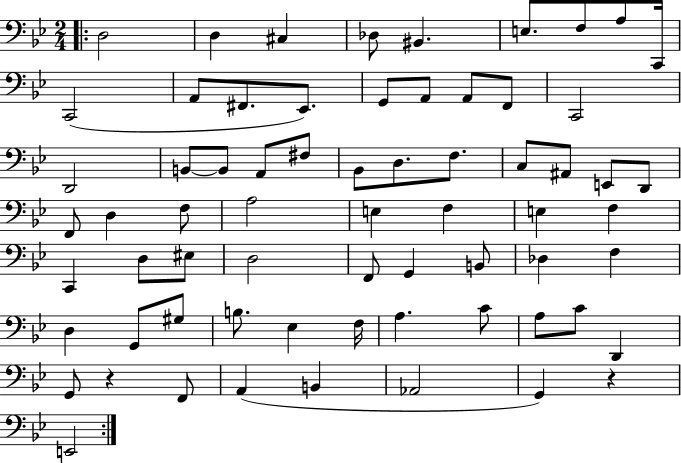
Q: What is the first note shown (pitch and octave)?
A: D3